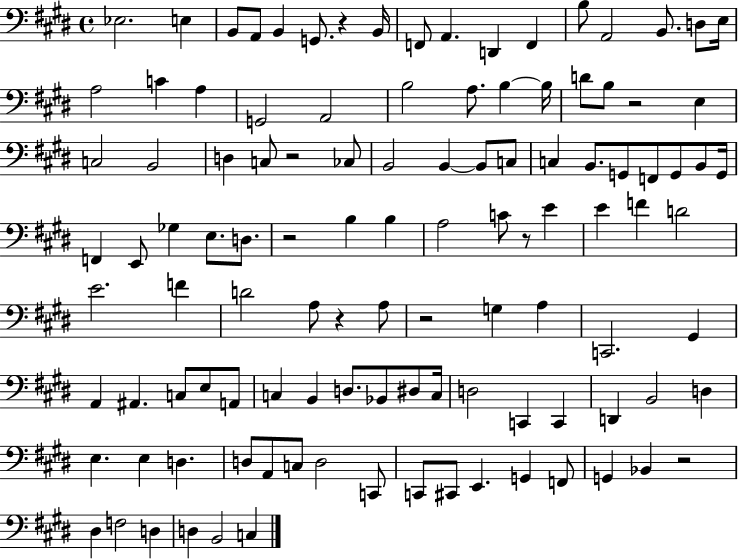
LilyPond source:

{
  \clef bass
  \time 4/4
  \defaultTimeSignature
  \key e \major
  ees2. e4 | b,8 a,8 b,4 g,8. r4 b,16 | f,8 a,4. d,4 f,4 | b8 a,2 b,8. d8 e16 | \break a2 c'4 a4 | g,2 a,2 | b2 a8. b4~ b16 | d'8 b8 r2 e4 | \break c2 b,2 | d4 c8 r2 ces8 | b,2 b,4~ b,8 c8 | c4 b,8. g,8 f,8 g,8 b,8 g,16 | \break f,4 e,8 ges4 e8. d8. | r2 b4 b4 | a2 c'8 r8 e'4 | e'4 f'4 d'2 | \break e'2. f'4 | d'2 a8 r4 a8 | r2 g4 a4 | c,2. gis,4 | \break a,4 ais,4. c8 e8 a,8 | c4 b,4 d8. bes,8 dis8 c16 | d2 c,4 c,4 | d,4 b,2 d4 | \break e4. e4 d4. | d8 a,8 c8 d2 c,8 | c,8 cis,8 e,4. g,4 f,8 | g,4 bes,4 r2 | \break dis4 f2 d4 | d4 b,2 c4 | \bar "|."
}